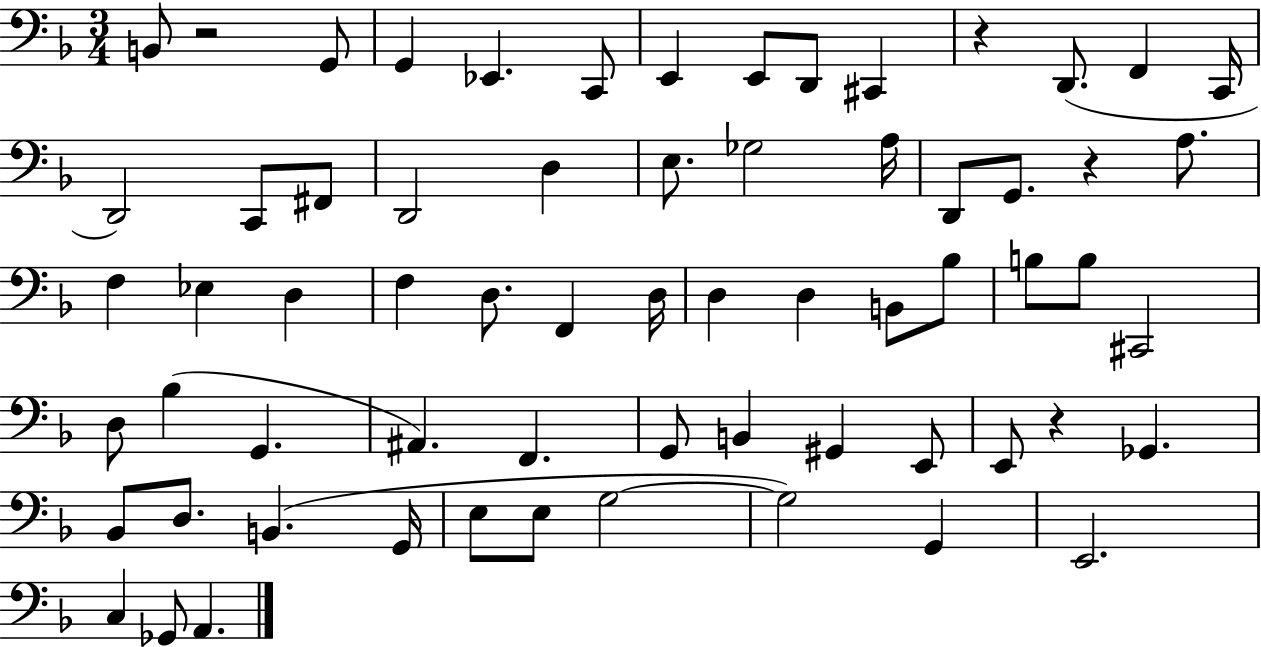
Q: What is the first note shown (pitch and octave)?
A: B2